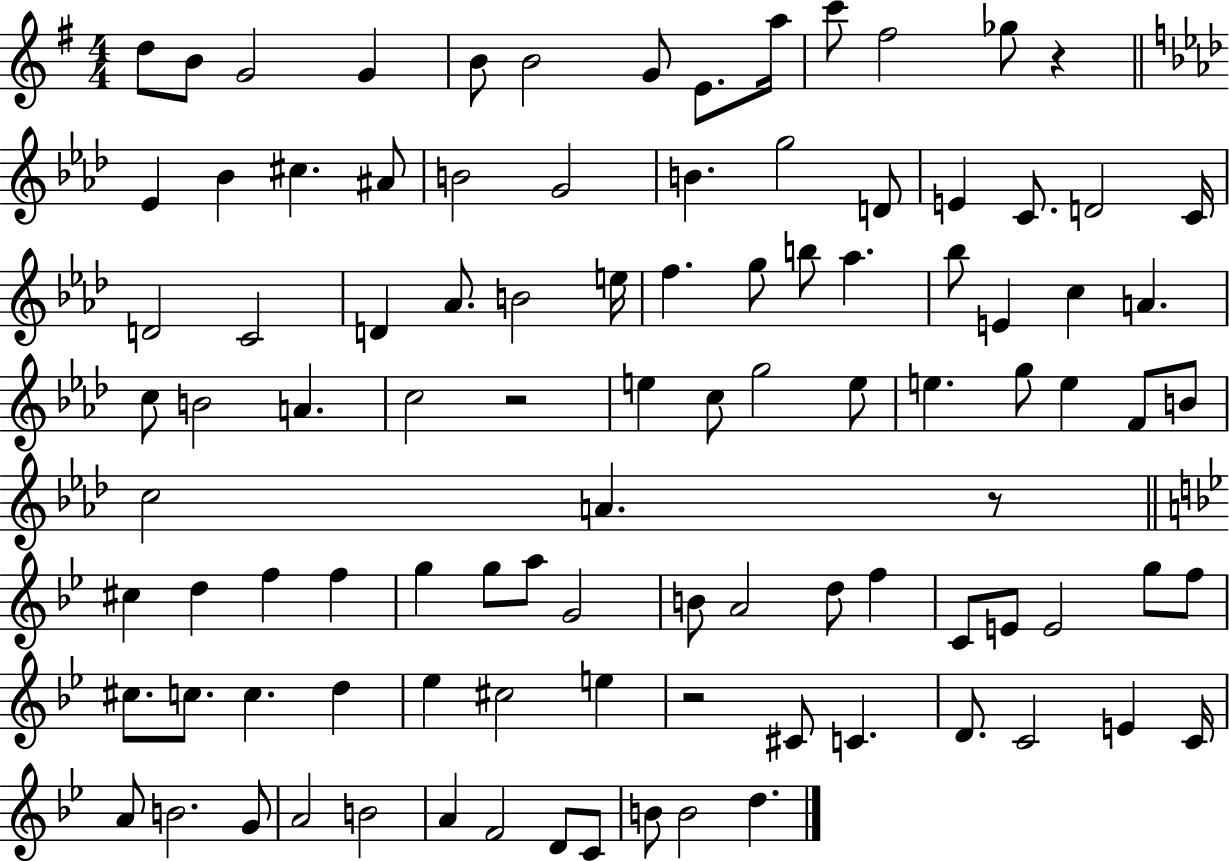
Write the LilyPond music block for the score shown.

{
  \clef treble
  \numericTimeSignature
  \time 4/4
  \key g \major
  d''8 b'8 g'2 g'4 | b'8 b'2 g'8 e'8. a''16 | c'''8 fis''2 ges''8 r4 | \bar "||" \break \key aes \major ees'4 bes'4 cis''4. ais'8 | b'2 g'2 | b'4. g''2 d'8 | e'4 c'8. d'2 c'16 | \break d'2 c'2 | d'4 aes'8. b'2 e''16 | f''4. g''8 b''8 aes''4. | bes''8 e'4 c''4 a'4. | \break c''8 b'2 a'4. | c''2 r2 | e''4 c''8 g''2 e''8 | e''4. g''8 e''4 f'8 b'8 | \break c''2 a'4. r8 | \bar "||" \break \key bes \major cis''4 d''4 f''4 f''4 | g''4 g''8 a''8 g'2 | b'8 a'2 d''8 f''4 | c'8 e'8 e'2 g''8 f''8 | \break cis''8. c''8. c''4. d''4 | ees''4 cis''2 e''4 | r2 cis'8 c'4. | d'8. c'2 e'4 c'16 | \break a'8 b'2. g'8 | a'2 b'2 | a'4 f'2 d'8 c'8 | b'8 b'2 d''4. | \break \bar "|."
}